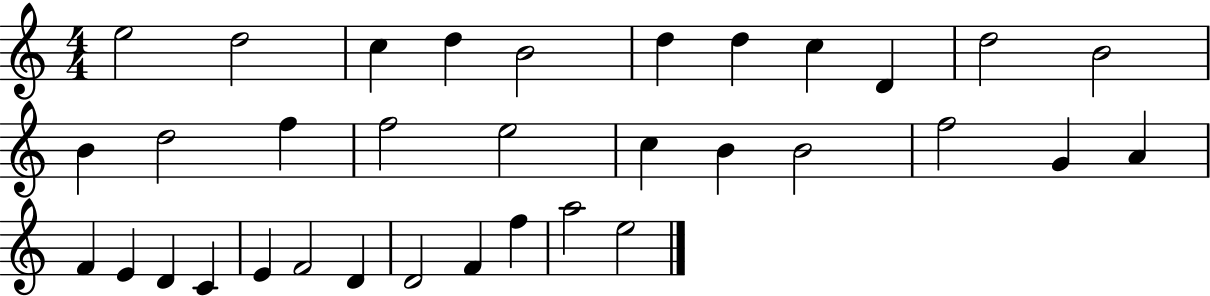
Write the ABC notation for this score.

X:1
T:
M:4/4
L:1/8
K:C
e4 d4 | c2 d2 B4 | d2 d2 c2 D2 | d4 B4 |
B2 d4 f2 | f4 e4 | c2 B2 B4 | f4 G2 A2 |
F2 E2 D2 C2 | E2 F4 D2 | D4 F2 f2 | a4 e4 |]